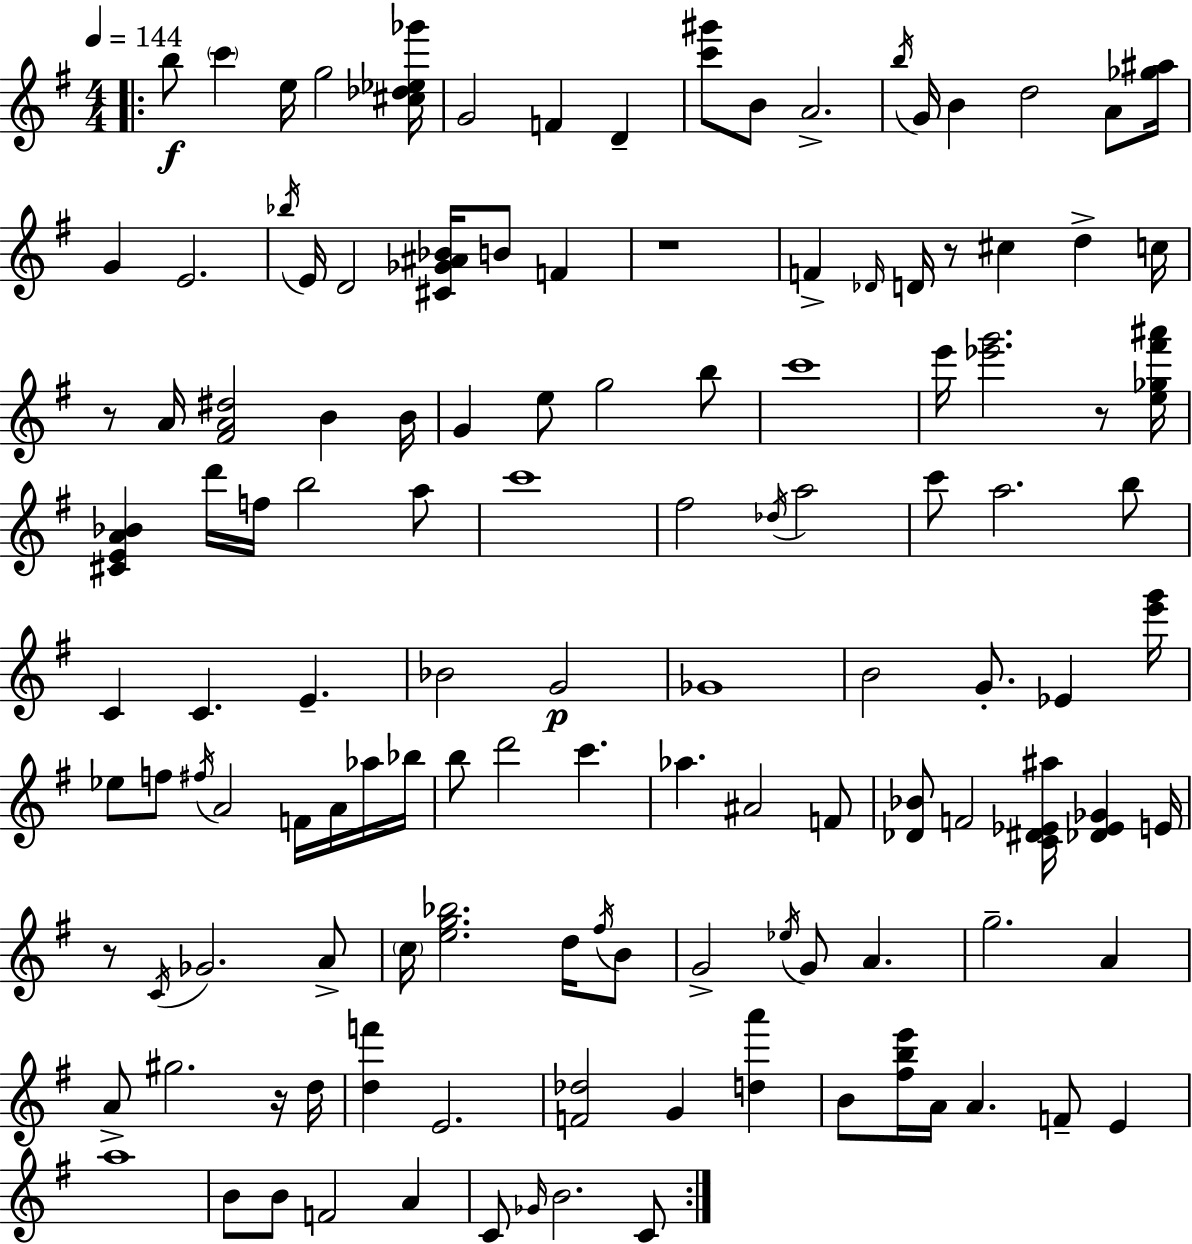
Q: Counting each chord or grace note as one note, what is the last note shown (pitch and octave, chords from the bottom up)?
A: C4